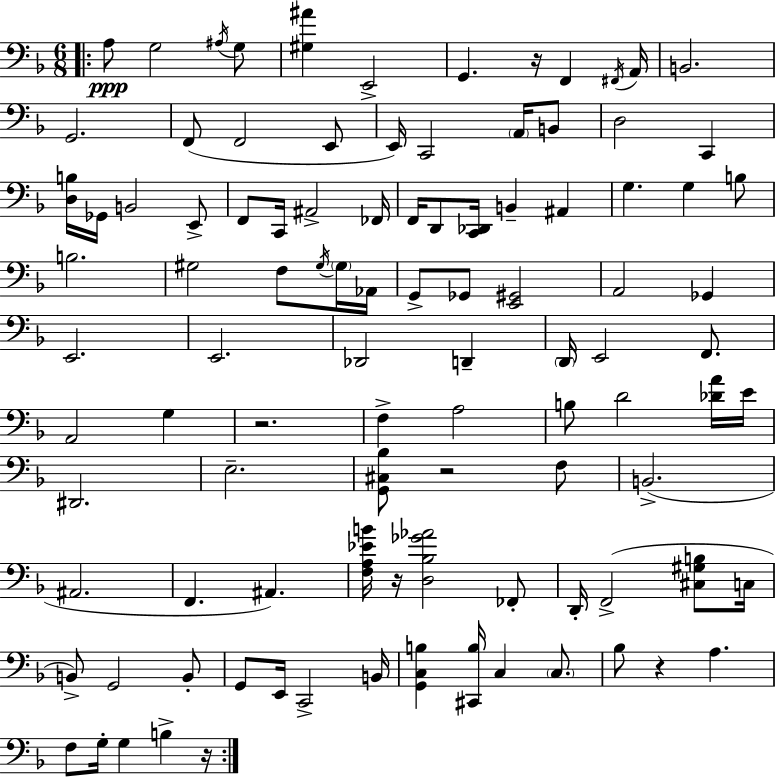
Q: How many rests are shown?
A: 6